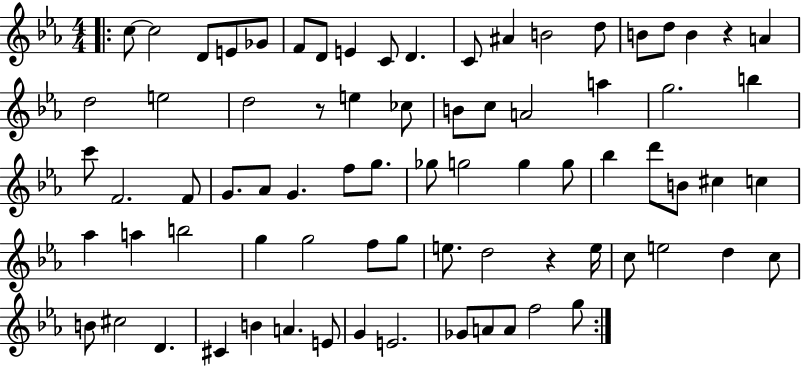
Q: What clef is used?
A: treble